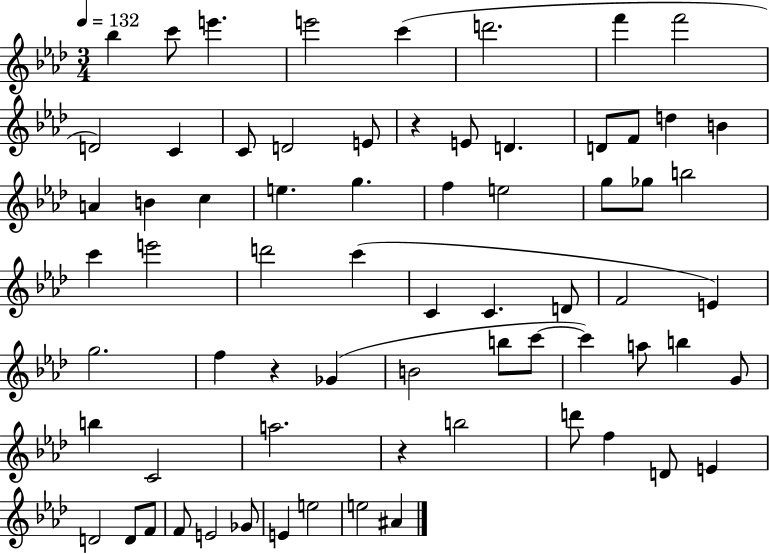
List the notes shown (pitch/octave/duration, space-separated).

Bb5/q C6/e E6/q. E6/h C6/q D6/h. F6/q F6/h D4/h C4/q C4/e D4/h E4/e R/q E4/e D4/q. D4/e F4/e D5/q B4/q A4/q B4/q C5/q E5/q. G5/q. F5/q E5/h G5/e Gb5/e B5/h C6/q E6/h D6/h C6/q C4/q C4/q. D4/e F4/h E4/q G5/h. F5/q R/q Gb4/q B4/h B5/e C6/e C6/q A5/e B5/q G4/e B5/q C4/h A5/h. R/q B5/h D6/e F5/q D4/e E4/q D4/h D4/e F4/e F4/e E4/h Gb4/e E4/q E5/h E5/h A#4/q